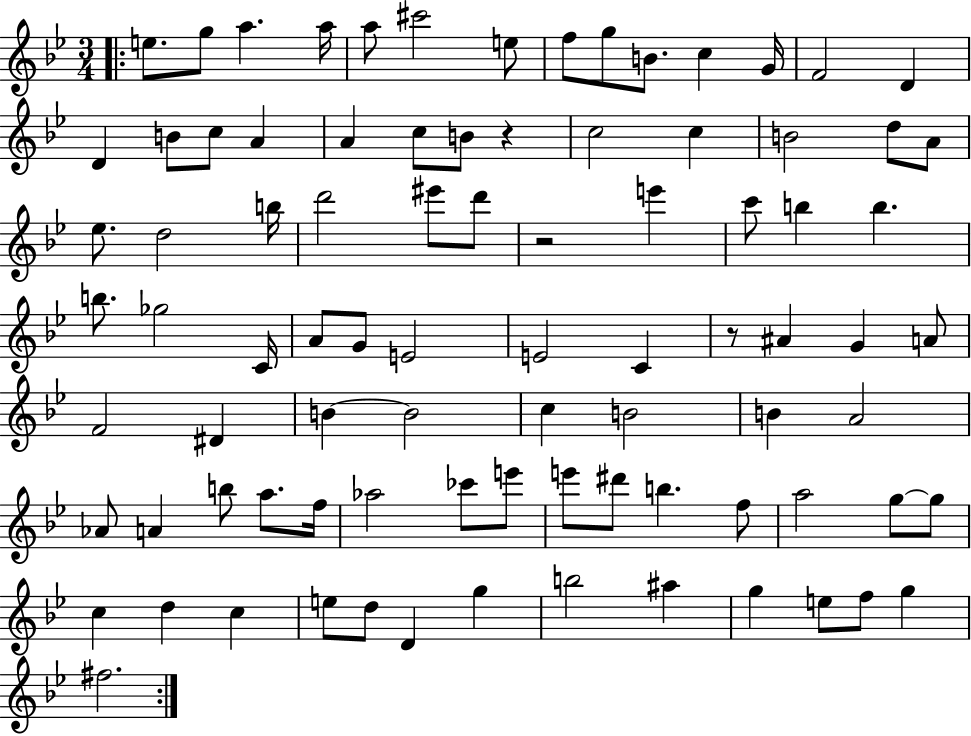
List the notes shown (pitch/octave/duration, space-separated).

E5/e. G5/e A5/q. A5/s A5/e C#6/h E5/e F5/e G5/e B4/e. C5/q G4/s F4/h D4/q D4/q B4/e C5/e A4/q A4/q C5/e B4/e R/q C5/h C5/q B4/h D5/e A4/e Eb5/e. D5/h B5/s D6/h E#6/e D6/e R/h E6/q C6/e B5/q B5/q. B5/e. Gb5/h C4/s A4/e G4/e E4/h E4/h C4/q R/e A#4/q G4/q A4/e F4/h D#4/q B4/q B4/h C5/q B4/h B4/q A4/h Ab4/e A4/q B5/e A5/e. F5/s Ab5/h Cb6/e E6/e E6/e D#6/e B5/q. F5/e A5/h G5/e G5/e C5/q D5/q C5/q E5/e D5/e D4/q G5/q B5/h A#5/q G5/q E5/e F5/e G5/q F#5/h.